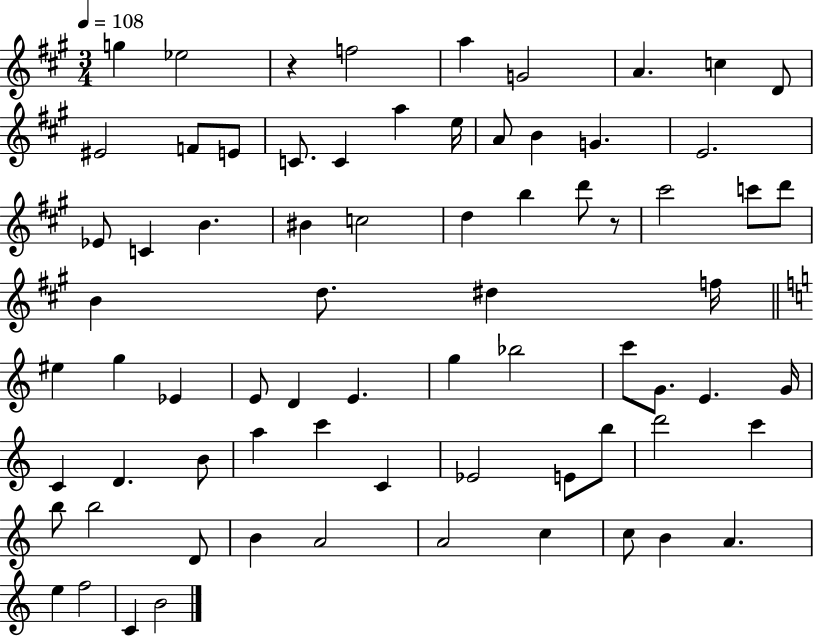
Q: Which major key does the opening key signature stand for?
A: A major